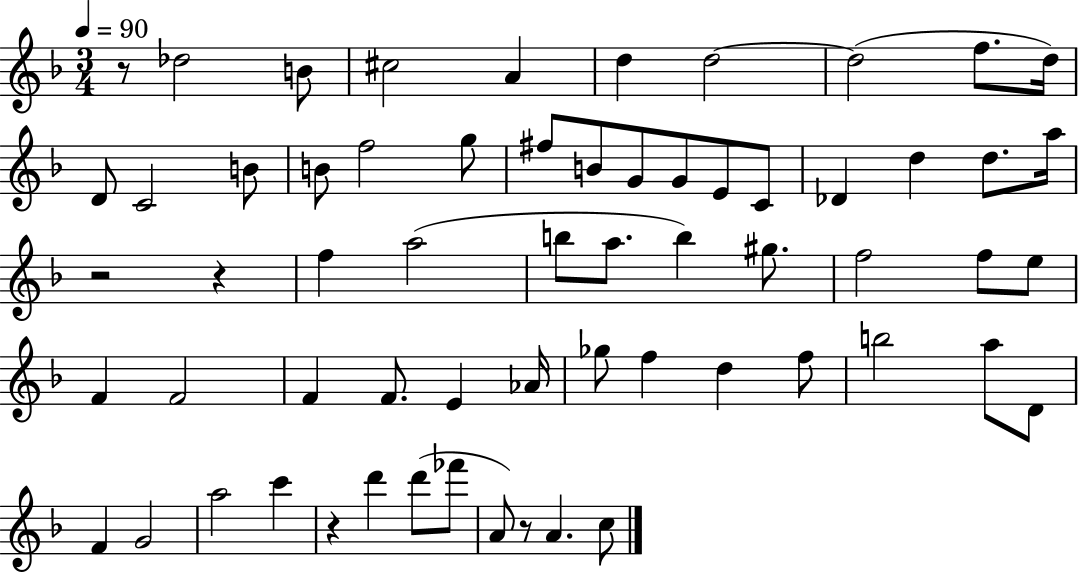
X:1
T:
M:3/4
L:1/8
Q:1/4=90
K:F
z _d4 =B | ^c4 A2 | d2 d4- | (d4 f3/2 d/2) |
D C4 =B | =B f4 g | ^f =B G G E C | _D2 =d2 =d3/2 a/2 |
z4 z2 | f2 (a4 | =b a3/2 =b2) ^g3/2 | f4 f e |
F2 F4 | F2 F3/2 E2 _A/2 | _g f2 d2 f | =b4 a D |
F2 G4 | a4 c'2 | z2 d'2 (d' _f' | A) z A3 c |]